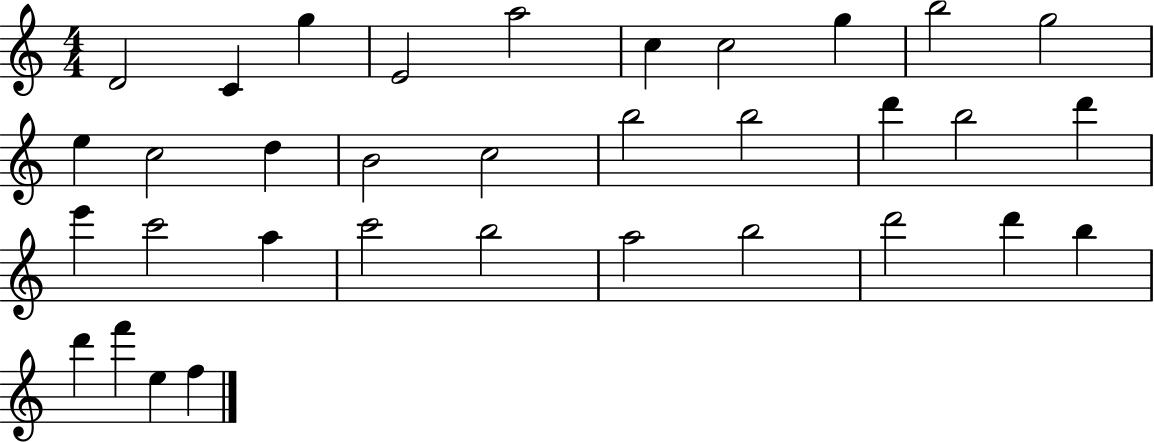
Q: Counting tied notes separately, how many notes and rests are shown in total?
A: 34